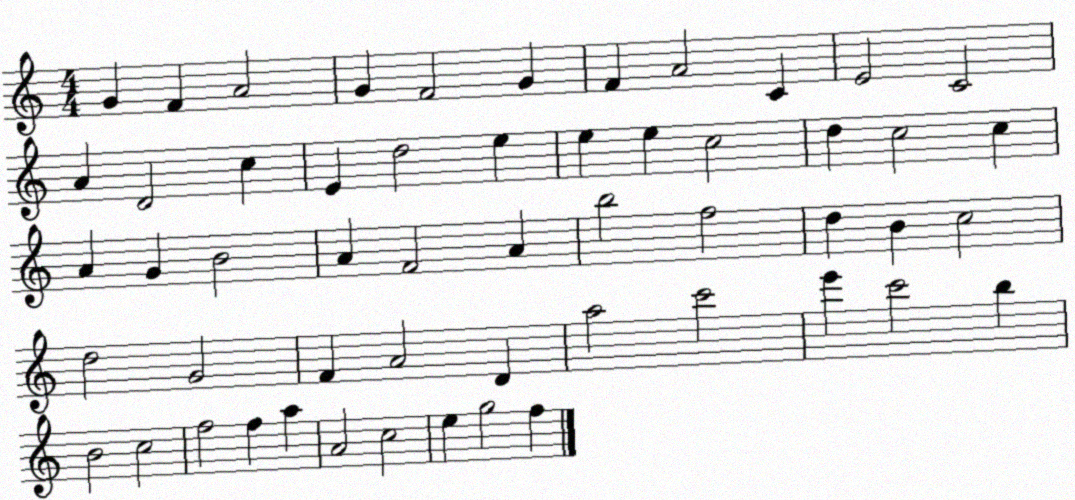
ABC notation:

X:1
T:
M:4/4
L:1/8
K:C
G2 F2 A4 | G2 F4 G2 | F2 A4 C2 | E4 C4 |
A2 D4 c2 | E2 d4 e2 | e2 e2 c4 | d2 c4 c2 |
A2 G2 B4 | A2 F4 A2 | b4 f4 | d2 B2 c4 |
d4 G4 | F2 A4 D2 | a4 c'4 | e'2 c'4 b2 |
B4 c4 | f4 f2 a2 | A4 c4 | e2 g4 f2 |]